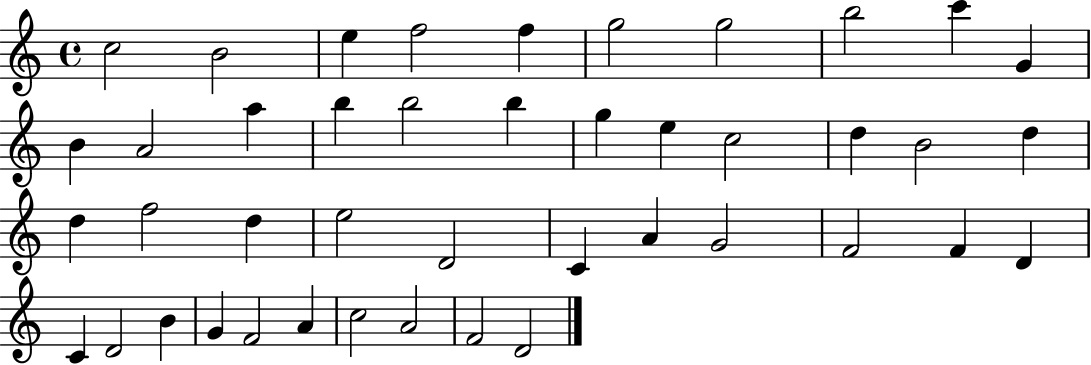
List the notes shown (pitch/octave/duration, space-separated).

C5/h B4/h E5/q F5/h F5/q G5/h G5/h B5/h C6/q G4/q B4/q A4/h A5/q B5/q B5/h B5/q G5/q E5/q C5/h D5/q B4/h D5/q D5/q F5/h D5/q E5/h D4/h C4/q A4/q G4/h F4/h F4/q D4/q C4/q D4/h B4/q G4/q F4/h A4/q C5/h A4/h F4/h D4/h